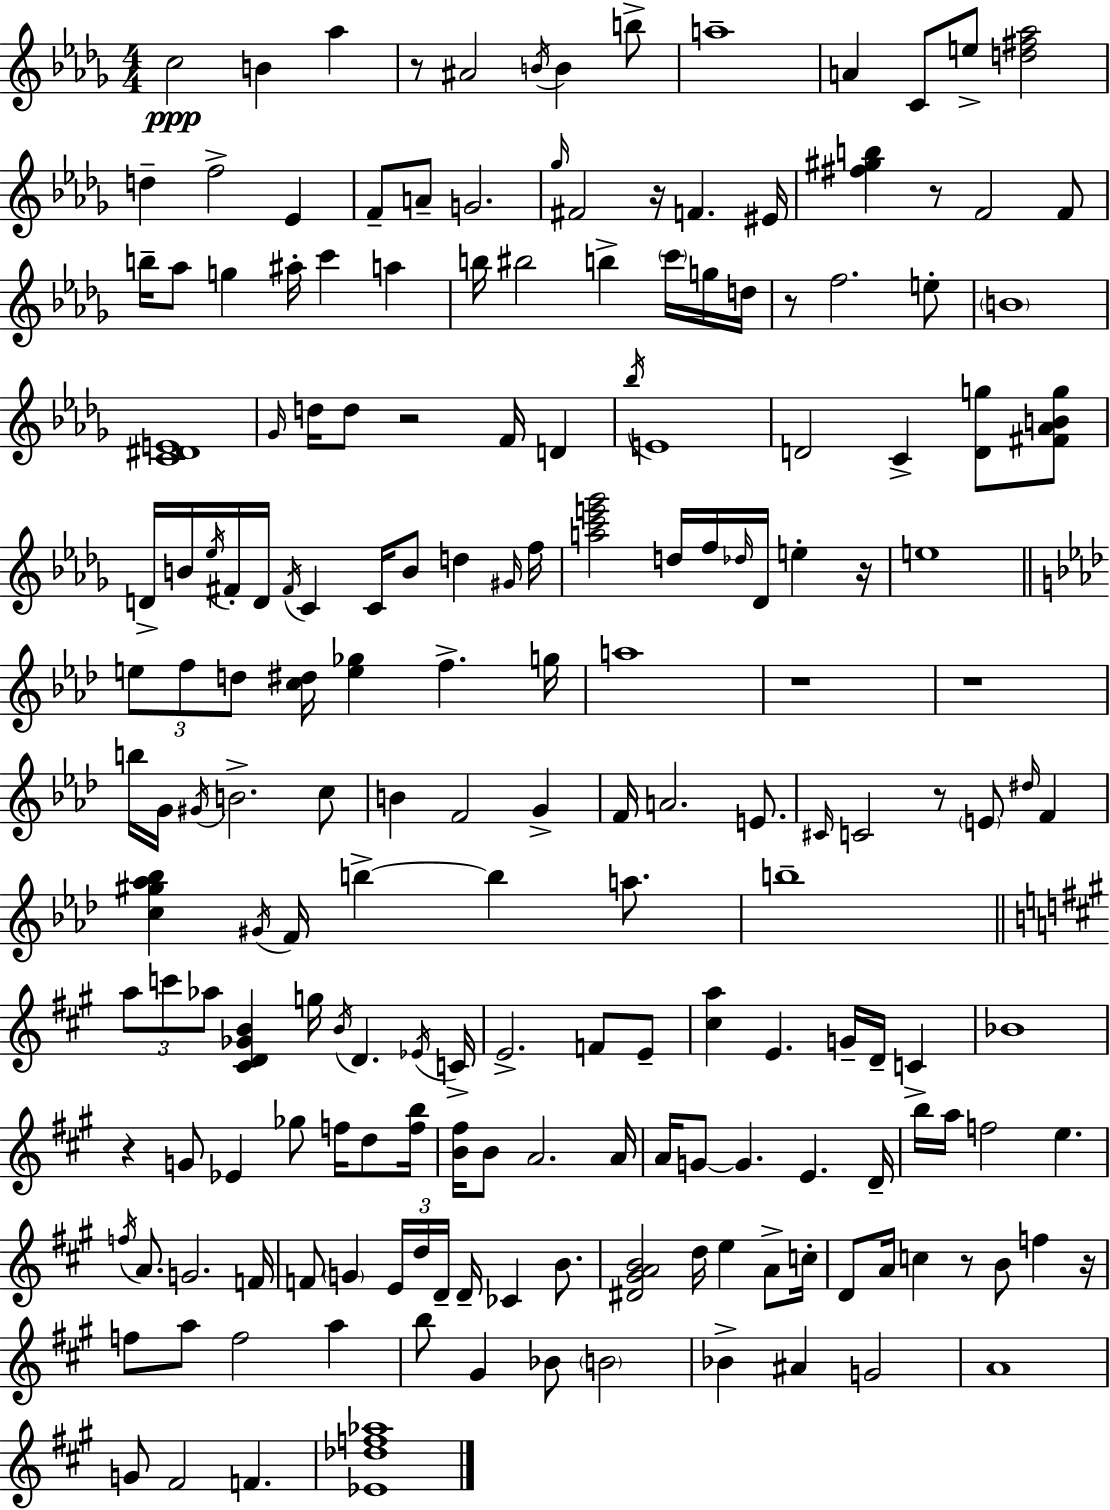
C5/h B4/q Ab5/q R/e A#4/h {B4/s} B4/q B5/e A5/w A4/q C4/e E5/e [D5,F#5,Ab5]/h D5/q F5/h Eb4/q F4/e A4/e G4/h. {Gb5/s} F#4/h R/s F4/q. E#4/s [F#5,G#5,B5]/q R/e F4/h F4/e B5/s Ab5/e G5/q A#5/s C6/q A5/q B5/s B#5/h B5/q C6/s G5/s D5/s R/e F5/h. E5/e B4/w [C4,D#4,E4]/w {Gb4/s} D5/s D5/e R/h F4/s D4/q {Bb5/s} E4/w D4/h C4/q [D4,G5]/e [F#4,Ab4,B4,G5]/e D4/s B4/s {Eb5/s} F#4/s D4/s {F#4/s} C4/q C4/s B4/e D5/q {G#4/s} F5/s [A5,C6,E6,Gb6]/h D5/s F5/s {Db5/s} Db4/s E5/q R/s E5/w 3(E5/e F5/e D5/e) [C5,D#5]/s [E5,Gb5]/q F5/q. G5/s A5/w R/w R/w B5/s G4/s {G#4/s} B4/h. C5/e B4/q F4/h G4/q F4/s A4/h. E4/e. {C#4/s} C4/h R/e E4/e {D#5/s} F4/q [C5,G#5,Ab5,Bb5]/q {G#4/s} F4/s B5/q B5/q A5/e. B5/w 3(A5/e C6/e Ab5/e) [C#4,D4,Gb4,B4]/q G5/s {B4/s} D4/q. {Eb4/s} C4/s E4/h. F4/e E4/e [C#5,A5]/q E4/q. G4/s D4/s C4/q Bb4/w R/q G4/e Eb4/q Gb5/e F5/s D5/e [F5,B5]/s [B4,F#5]/s B4/e A4/h. A4/s A4/s G4/e G4/q. E4/q. D4/s B5/s A5/s F5/h E5/q. {F5/s} A4/e. G4/h. F4/s F4/e G4/q 3(E4/s D5/s D4/s) D4/s Cb4/q B4/e. [D#4,G#4,A4,B4]/h D5/s E5/q A4/e C5/s D4/e A4/s C5/q R/e B4/e F5/q R/s F5/e A5/e F5/h A5/q B5/e G#4/q Bb4/e B4/h Bb4/q A#4/q G4/h A4/w G4/e F#4/h F4/q. [Eb4,Db5,F5,Ab5]/w